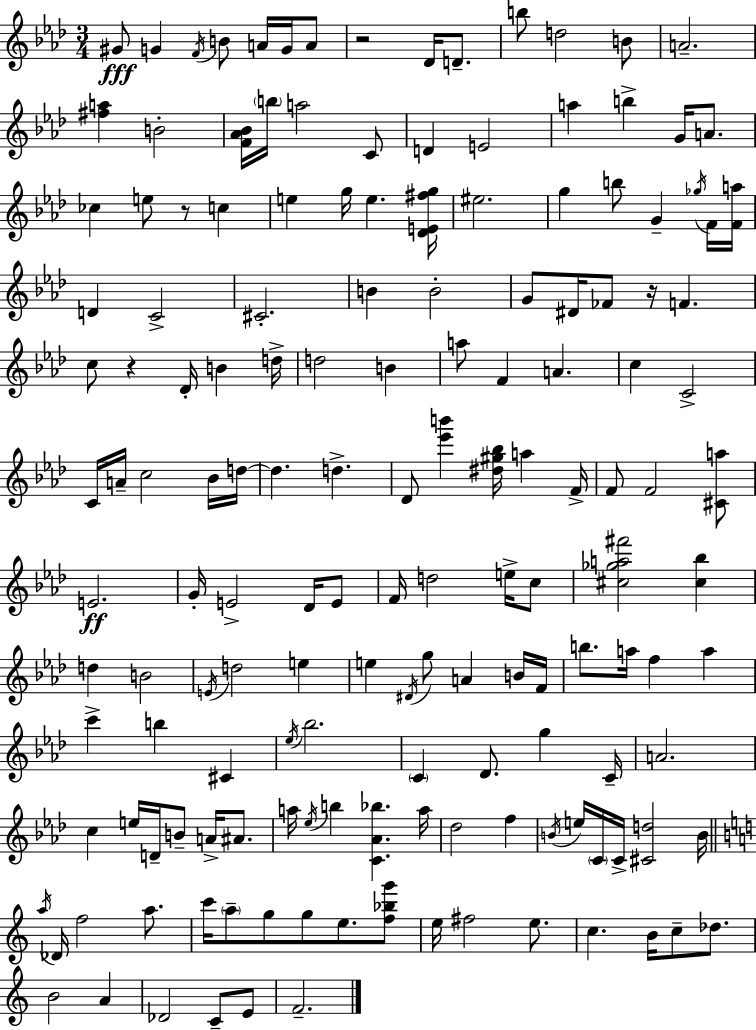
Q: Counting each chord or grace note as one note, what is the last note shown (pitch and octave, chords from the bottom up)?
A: F4